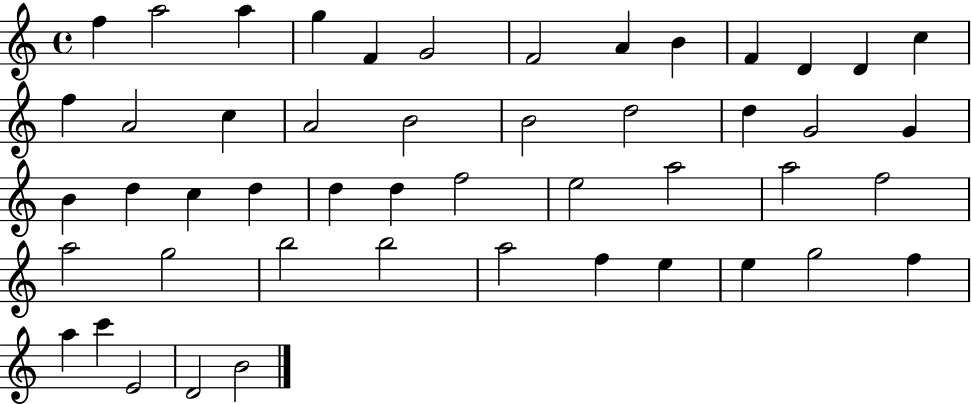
F5/q A5/h A5/q G5/q F4/q G4/h F4/h A4/q B4/q F4/q D4/q D4/q C5/q F5/q A4/h C5/q A4/h B4/h B4/h D5/h D5/q G4/h G4/q B4/q D5/q C5/q D5/q D5/q D5/q F5/h E5/h A5/h A5/h F5/h A5/h G5/h B5/h B5/h A5/h F5/q E5/q E5/q G5/h F5/q A5/q C6/q E4/h D4/h B4/h